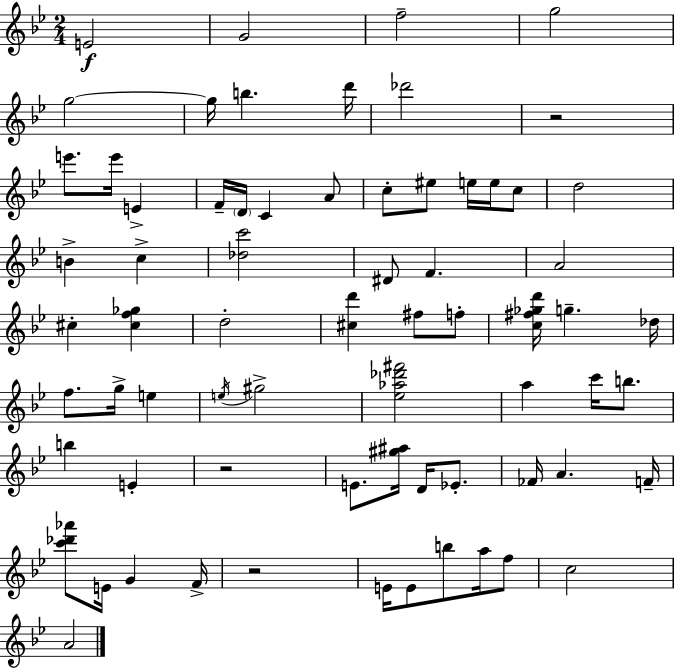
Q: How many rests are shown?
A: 3